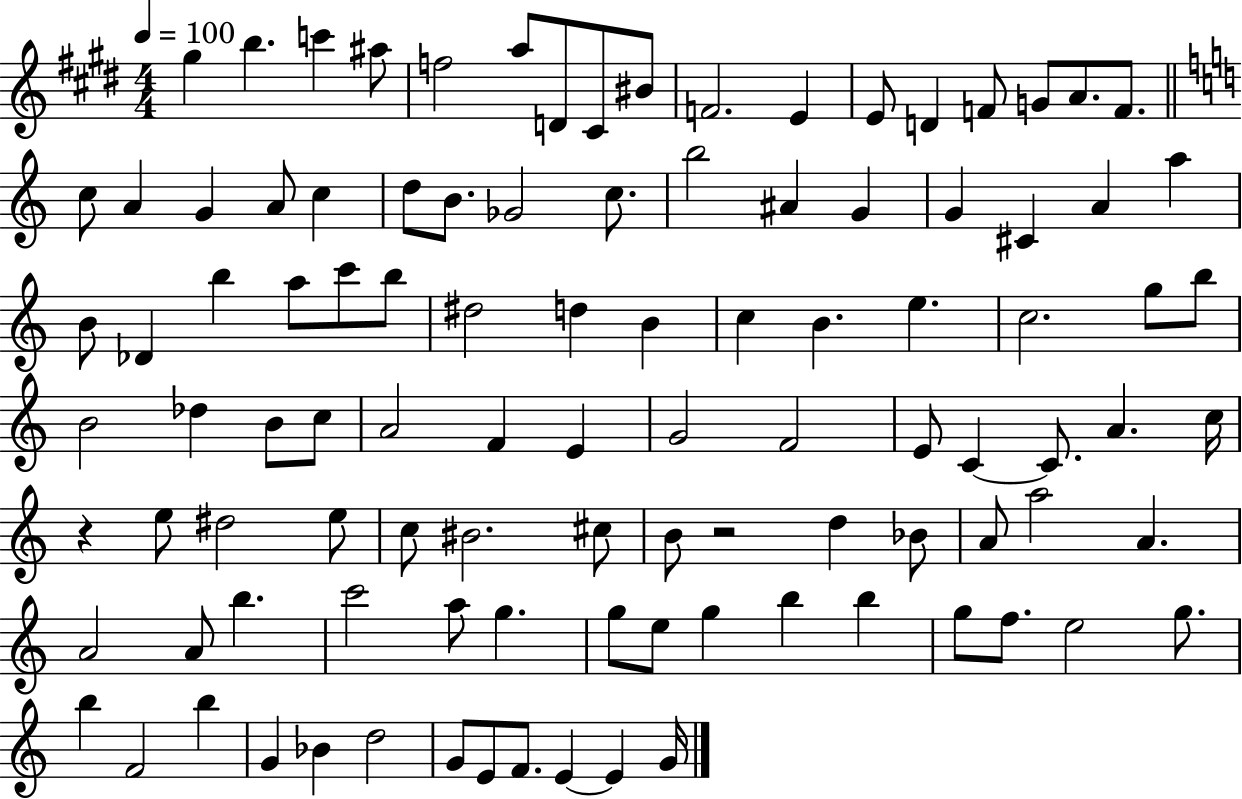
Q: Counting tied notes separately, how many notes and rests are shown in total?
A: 103